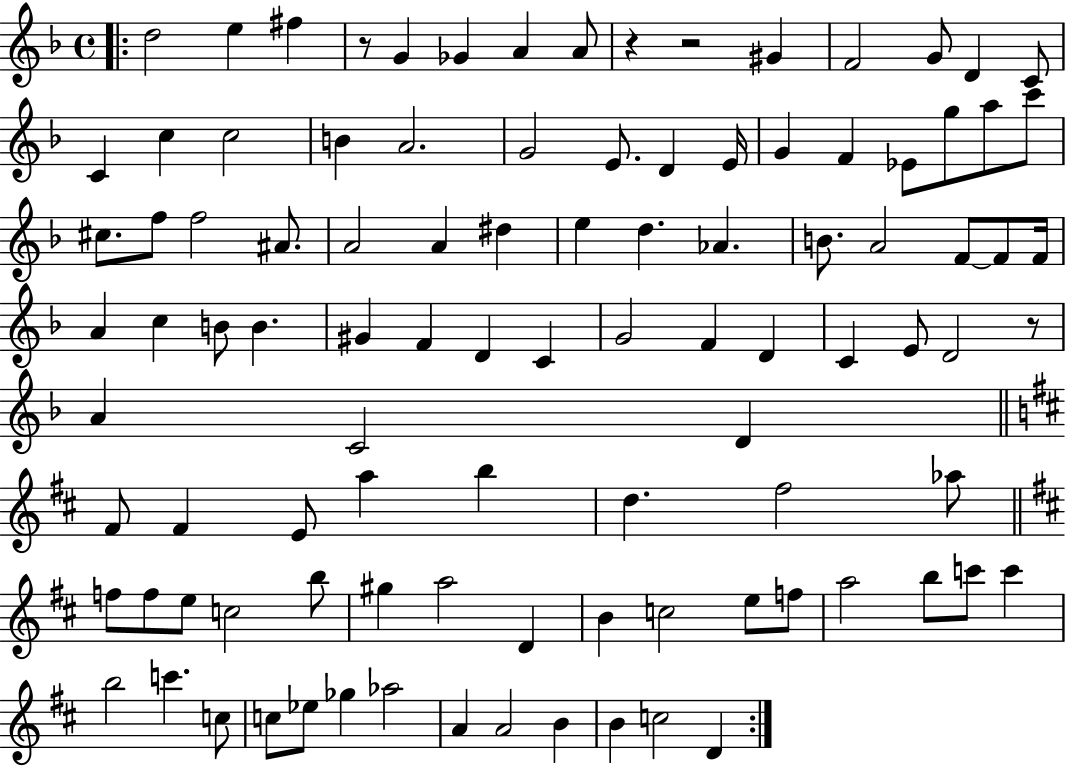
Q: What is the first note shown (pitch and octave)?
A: D5